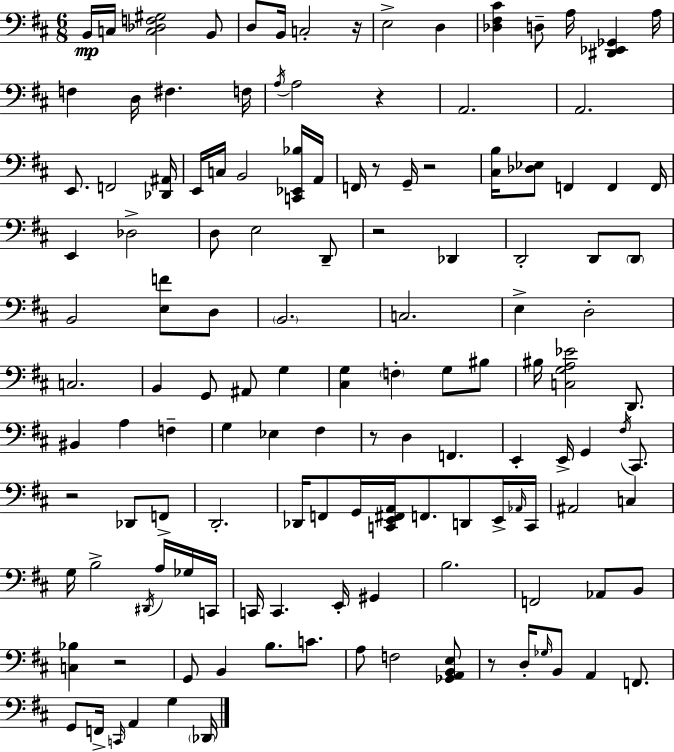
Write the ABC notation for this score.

X:1
T:
M:6/8
L:1/8
K:D clef=bass
!mp!B,,/2 =C,/2 [=C,_D,=F,^G,]4 B,, | D, B,,/2 .=C,4 z/2 | !accent!E,4 D,2 | [_D,F,C]2 !tenuto!=D, A,/2 [^D,,_E,,_G,,]2 A,/2 |
=F,2 D,/2 ^F,3 =F,/2 | {/A,/2} A,4 z2 | A,,6 | A,,6 |
E,,3/2 =F,,4 [_D,,^A,,]/2 | E,,/2 =C,/2 B,,4 [=C,,_E,,_B,]/2 A,,/2 | =F,,/2 z !tenuto!G,,/2 z4 | [C,B,]/2 [_D,_E,] =F,,2 =F,,2 =F,,/2 |
E,,2 !accent!_D,4 | D, E,4 !tenuto!D,, | z4 _D,,2 | .D,,4 D,, D,, |
B,,4 [E,=F] D, | B,,6 | =C,6 | !accent!E,2 .D,4 |
=C,6 | B,,2 G,, ^A,, G,2 | [C,G,]2 .=F,2 G, ^B, | ^B,/2 [=C,G,A,_E]4 D,,3/2 |
^B,,2 A,2 !tenuto!=F,2 | G,2 _E,2 F,2 | z D,2 =F,,3 | .E,,2 !accent!E,,/2 G,,2 {/F,/2} C,,3/2 |
z4 _D,, !accent!=F,, | .D,,6 | _D,,/2 =F,, G,,/2 [=C,,E,,^F,,A,,]/2 =F,,3/2 =D,, !accent!E,,/2 {_A,,/2} =C,,/2 | ^A,,4 =C,2 |
G,/2 !accent!B,4 {/^D,,/2} A,/2 _G,/2 =C,,/2 | =C,,/2 =C,,3 .E,,/2 ^G,,2 | B,6 | =F,,4 _A,, B,, |
[=C,_B,]2 z4 | G,, B,,2 B,3/2 =C3/2 | A, =F,4 [_G,,A,,B,,E,] | z .D,/2 {_G,/2} B,, A,,2 =F,,3/2 |
G,, !accent!=F,,/2 {=C,,/2} A,,2 G,2 _D,,/2 |]